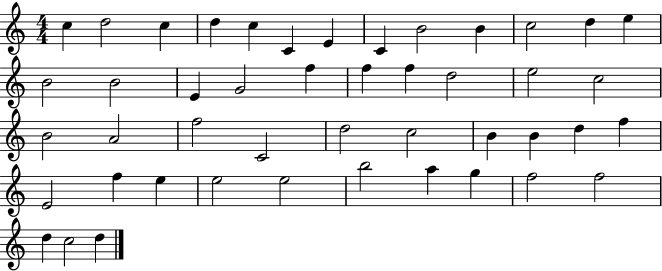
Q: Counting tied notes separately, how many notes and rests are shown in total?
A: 46